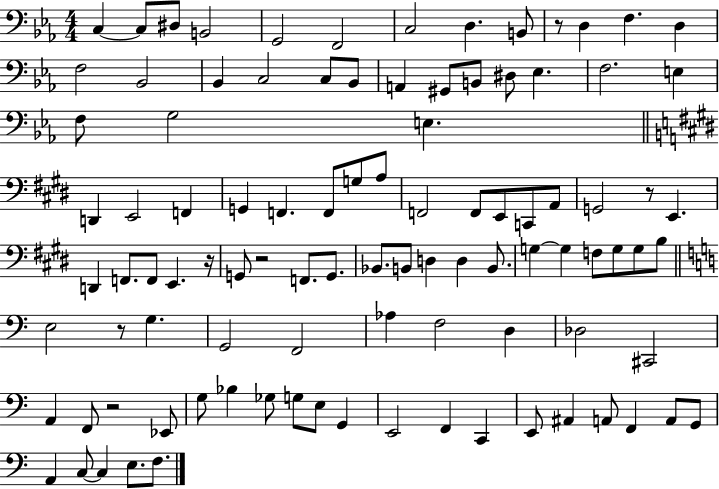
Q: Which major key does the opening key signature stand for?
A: Eb major